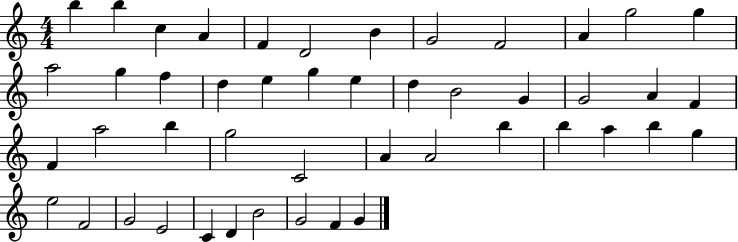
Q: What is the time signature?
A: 4/4